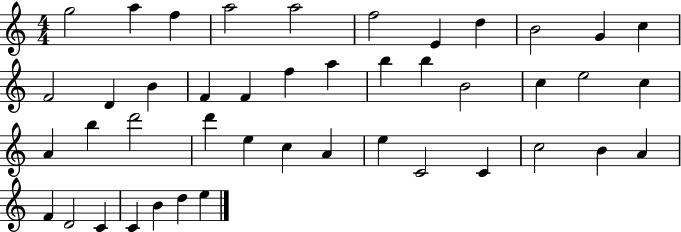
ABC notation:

X:1
T:
M:4/4
L:1/8
K:C
g4 a2 f2 | a4 a4 | f4 E2 d2 | B4 G2 c2 |
F4 D2 B2 | F2 F2 f2 a2 | b2 b2 B4 | c2 e4 c2 |
A2 b2 d'4 | d'2 e2 c2 A2 | e2 C4 C2 | c4 B2 A2 |
F2 D4 C2 | C2 B2 d2 e2 |]